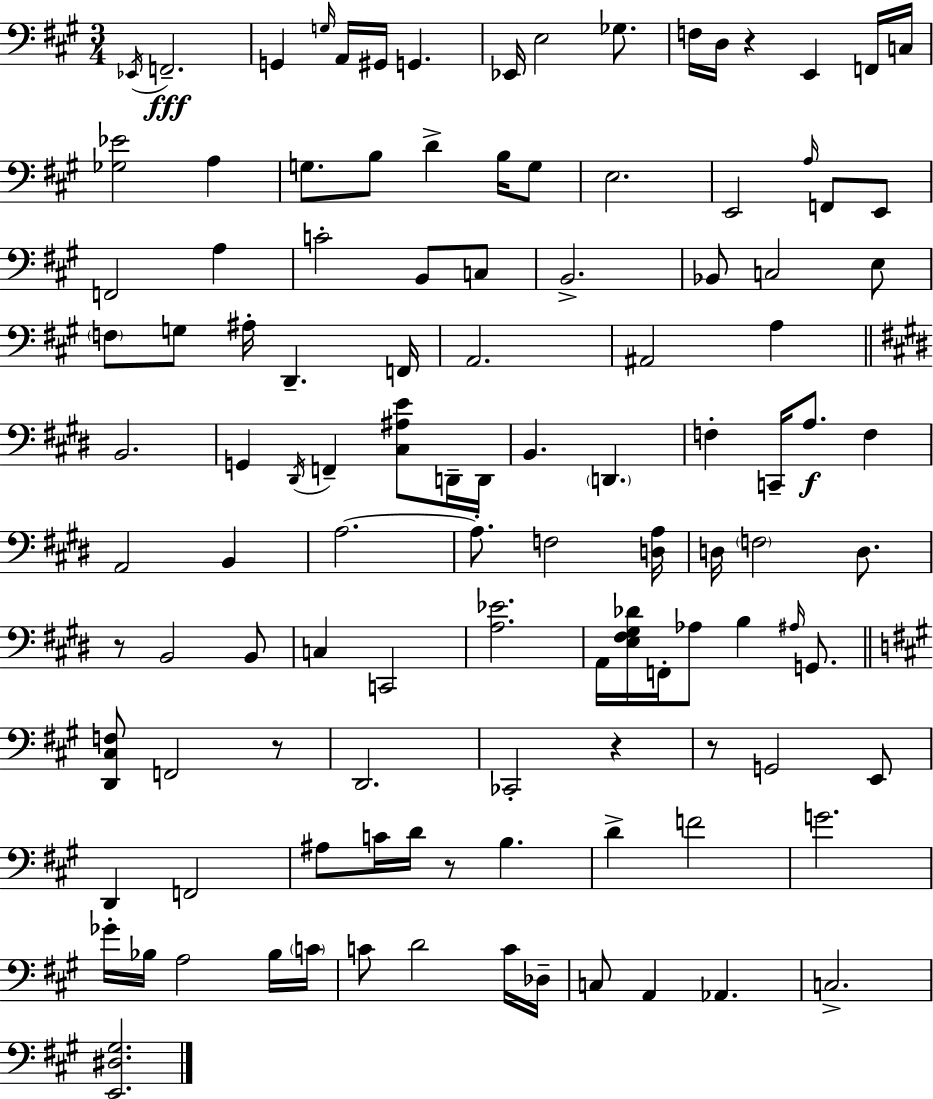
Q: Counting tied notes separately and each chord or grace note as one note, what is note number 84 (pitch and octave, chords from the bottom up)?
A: E2